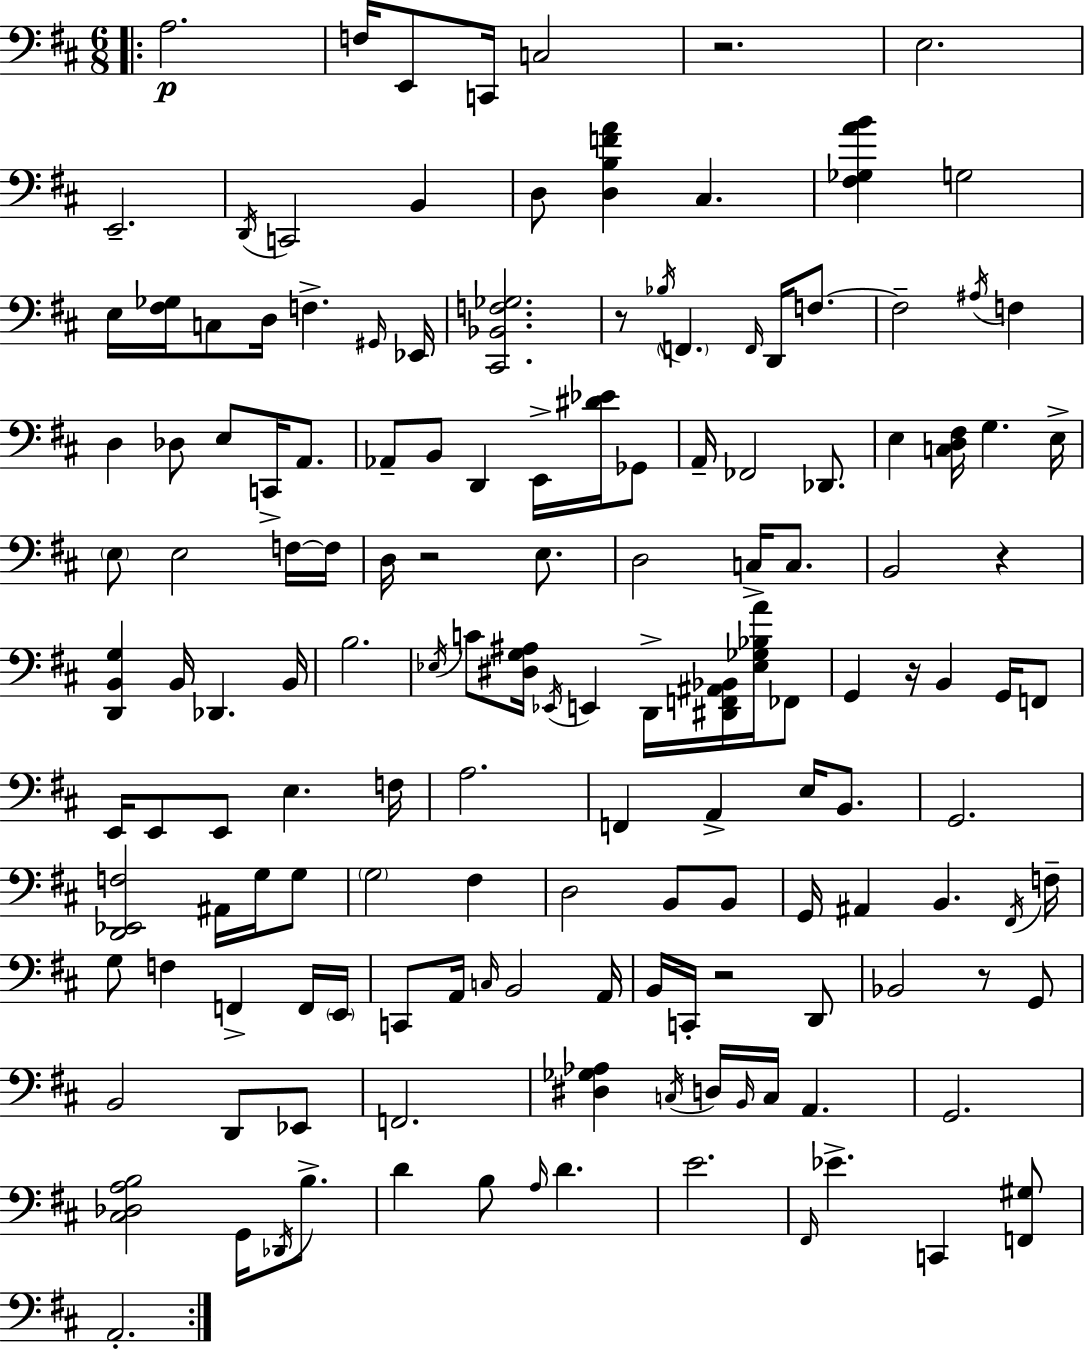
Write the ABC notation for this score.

X:1
T:
M:6/8
L:1/8
K:D clef=bass
|: !p!A,6 | =F,/2 E,, =C,,/2 =C,4 | z6 | E,6 |
!tenuto!E,,6 | {/D,,/2} =C,,4 B,,2 | D, [D,B,=FA]2 C,3 | [F,_G,AB]2 =G,4 |
E,/2 [F,_G,]/2 =C, D,/2 !accent!=F,3 {^G,,/2} _E,,/2 | [C,,_B,,=F,_G,]6 | z {/_B,/2} =F,,3 {=F,,/2} D,,/2 =F,3/2- | !tenuto!=F,4 {/^A,/2} =F,2 |
D,2 _D, E, !accent!=C,,/2 A,,3/2 | !tenuto!_A,, B,, D,,2 !accent!E,,/2 [^D_E]/2 _G,, | !tenuto!A,,/2 _F,,4 _D,,3/2 | E,2 [=C,D,F,]/2 G,3 !accent!E,/2 |
E, E,4 =F,/2- =F,/2 | D,/2 z4 E,3/2 | D,4 !accent!=C,/2 =C,3/2 | B,,4 z2 |
[D,,B,,G,]2 B,,/2 _D,,3 B,,/2 | B,6 | {/_E,/2} =C [^D,G,^A,]/2 {/_E,,/2} =E,,2 !accent!=D,,/2 [^D,,=F,,^A,,_B,,]/2 [_E,_G,_B,=A]/2 _F,, | G,,2 z/2 B,,2 G,,/2 =F,, |
E,,/2 E,, E,, E,3 =F,/2 | A,6 | =F,,2 !accent!A,,2 E,/2 B,,3/2 | G,,6 |
[D,,_E,,=F,]4 ^A,,/2 G,/2 G, | G,4 F,2 | D,4 B,, B,, | G,,/2 ^A,,2 B,,3 {/F,,/2} !tenuto!=F,/2 |
G, =F,2 !accent!=F,,2 =F,,/2 E,,/2 | =C,, A,,/2 {=C,/2} B,,4 A,,/2 | B,,/2 .=C,,/2 z4 D,, | _B,,4 z G,, |
B,,4 D,, _E,, | =F,,6 | [^D,_G,_A,]2 {/=C,/2} =D,/2 {B,,/2} =C,/2 =A,,3 | G,,6 |
[C,_D,A,B,]4 G,,/2 {/_D,,/2} !accent!B,3/2 | D2 B, {A,/2} D3 | E6 | {F,,/2} !accent!_E3 =C,,2 [=F,,^G,] |
.A,,6 :|